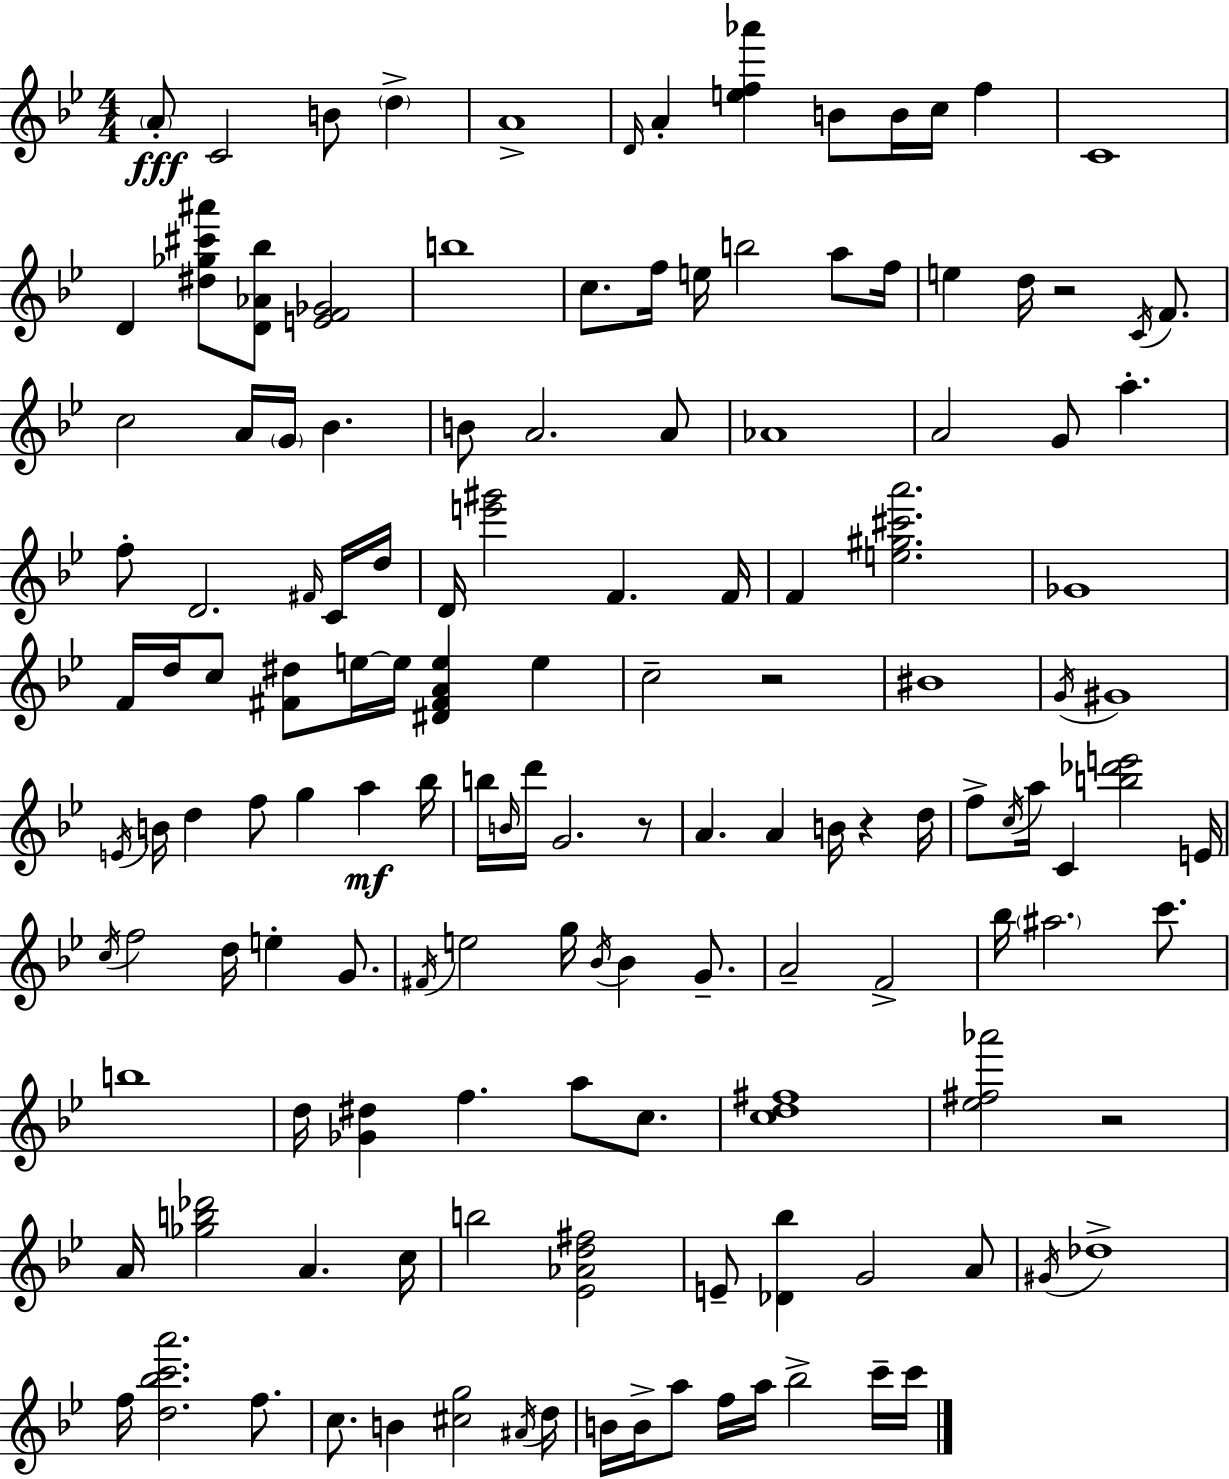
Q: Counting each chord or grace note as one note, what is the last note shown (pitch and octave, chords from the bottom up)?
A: C6